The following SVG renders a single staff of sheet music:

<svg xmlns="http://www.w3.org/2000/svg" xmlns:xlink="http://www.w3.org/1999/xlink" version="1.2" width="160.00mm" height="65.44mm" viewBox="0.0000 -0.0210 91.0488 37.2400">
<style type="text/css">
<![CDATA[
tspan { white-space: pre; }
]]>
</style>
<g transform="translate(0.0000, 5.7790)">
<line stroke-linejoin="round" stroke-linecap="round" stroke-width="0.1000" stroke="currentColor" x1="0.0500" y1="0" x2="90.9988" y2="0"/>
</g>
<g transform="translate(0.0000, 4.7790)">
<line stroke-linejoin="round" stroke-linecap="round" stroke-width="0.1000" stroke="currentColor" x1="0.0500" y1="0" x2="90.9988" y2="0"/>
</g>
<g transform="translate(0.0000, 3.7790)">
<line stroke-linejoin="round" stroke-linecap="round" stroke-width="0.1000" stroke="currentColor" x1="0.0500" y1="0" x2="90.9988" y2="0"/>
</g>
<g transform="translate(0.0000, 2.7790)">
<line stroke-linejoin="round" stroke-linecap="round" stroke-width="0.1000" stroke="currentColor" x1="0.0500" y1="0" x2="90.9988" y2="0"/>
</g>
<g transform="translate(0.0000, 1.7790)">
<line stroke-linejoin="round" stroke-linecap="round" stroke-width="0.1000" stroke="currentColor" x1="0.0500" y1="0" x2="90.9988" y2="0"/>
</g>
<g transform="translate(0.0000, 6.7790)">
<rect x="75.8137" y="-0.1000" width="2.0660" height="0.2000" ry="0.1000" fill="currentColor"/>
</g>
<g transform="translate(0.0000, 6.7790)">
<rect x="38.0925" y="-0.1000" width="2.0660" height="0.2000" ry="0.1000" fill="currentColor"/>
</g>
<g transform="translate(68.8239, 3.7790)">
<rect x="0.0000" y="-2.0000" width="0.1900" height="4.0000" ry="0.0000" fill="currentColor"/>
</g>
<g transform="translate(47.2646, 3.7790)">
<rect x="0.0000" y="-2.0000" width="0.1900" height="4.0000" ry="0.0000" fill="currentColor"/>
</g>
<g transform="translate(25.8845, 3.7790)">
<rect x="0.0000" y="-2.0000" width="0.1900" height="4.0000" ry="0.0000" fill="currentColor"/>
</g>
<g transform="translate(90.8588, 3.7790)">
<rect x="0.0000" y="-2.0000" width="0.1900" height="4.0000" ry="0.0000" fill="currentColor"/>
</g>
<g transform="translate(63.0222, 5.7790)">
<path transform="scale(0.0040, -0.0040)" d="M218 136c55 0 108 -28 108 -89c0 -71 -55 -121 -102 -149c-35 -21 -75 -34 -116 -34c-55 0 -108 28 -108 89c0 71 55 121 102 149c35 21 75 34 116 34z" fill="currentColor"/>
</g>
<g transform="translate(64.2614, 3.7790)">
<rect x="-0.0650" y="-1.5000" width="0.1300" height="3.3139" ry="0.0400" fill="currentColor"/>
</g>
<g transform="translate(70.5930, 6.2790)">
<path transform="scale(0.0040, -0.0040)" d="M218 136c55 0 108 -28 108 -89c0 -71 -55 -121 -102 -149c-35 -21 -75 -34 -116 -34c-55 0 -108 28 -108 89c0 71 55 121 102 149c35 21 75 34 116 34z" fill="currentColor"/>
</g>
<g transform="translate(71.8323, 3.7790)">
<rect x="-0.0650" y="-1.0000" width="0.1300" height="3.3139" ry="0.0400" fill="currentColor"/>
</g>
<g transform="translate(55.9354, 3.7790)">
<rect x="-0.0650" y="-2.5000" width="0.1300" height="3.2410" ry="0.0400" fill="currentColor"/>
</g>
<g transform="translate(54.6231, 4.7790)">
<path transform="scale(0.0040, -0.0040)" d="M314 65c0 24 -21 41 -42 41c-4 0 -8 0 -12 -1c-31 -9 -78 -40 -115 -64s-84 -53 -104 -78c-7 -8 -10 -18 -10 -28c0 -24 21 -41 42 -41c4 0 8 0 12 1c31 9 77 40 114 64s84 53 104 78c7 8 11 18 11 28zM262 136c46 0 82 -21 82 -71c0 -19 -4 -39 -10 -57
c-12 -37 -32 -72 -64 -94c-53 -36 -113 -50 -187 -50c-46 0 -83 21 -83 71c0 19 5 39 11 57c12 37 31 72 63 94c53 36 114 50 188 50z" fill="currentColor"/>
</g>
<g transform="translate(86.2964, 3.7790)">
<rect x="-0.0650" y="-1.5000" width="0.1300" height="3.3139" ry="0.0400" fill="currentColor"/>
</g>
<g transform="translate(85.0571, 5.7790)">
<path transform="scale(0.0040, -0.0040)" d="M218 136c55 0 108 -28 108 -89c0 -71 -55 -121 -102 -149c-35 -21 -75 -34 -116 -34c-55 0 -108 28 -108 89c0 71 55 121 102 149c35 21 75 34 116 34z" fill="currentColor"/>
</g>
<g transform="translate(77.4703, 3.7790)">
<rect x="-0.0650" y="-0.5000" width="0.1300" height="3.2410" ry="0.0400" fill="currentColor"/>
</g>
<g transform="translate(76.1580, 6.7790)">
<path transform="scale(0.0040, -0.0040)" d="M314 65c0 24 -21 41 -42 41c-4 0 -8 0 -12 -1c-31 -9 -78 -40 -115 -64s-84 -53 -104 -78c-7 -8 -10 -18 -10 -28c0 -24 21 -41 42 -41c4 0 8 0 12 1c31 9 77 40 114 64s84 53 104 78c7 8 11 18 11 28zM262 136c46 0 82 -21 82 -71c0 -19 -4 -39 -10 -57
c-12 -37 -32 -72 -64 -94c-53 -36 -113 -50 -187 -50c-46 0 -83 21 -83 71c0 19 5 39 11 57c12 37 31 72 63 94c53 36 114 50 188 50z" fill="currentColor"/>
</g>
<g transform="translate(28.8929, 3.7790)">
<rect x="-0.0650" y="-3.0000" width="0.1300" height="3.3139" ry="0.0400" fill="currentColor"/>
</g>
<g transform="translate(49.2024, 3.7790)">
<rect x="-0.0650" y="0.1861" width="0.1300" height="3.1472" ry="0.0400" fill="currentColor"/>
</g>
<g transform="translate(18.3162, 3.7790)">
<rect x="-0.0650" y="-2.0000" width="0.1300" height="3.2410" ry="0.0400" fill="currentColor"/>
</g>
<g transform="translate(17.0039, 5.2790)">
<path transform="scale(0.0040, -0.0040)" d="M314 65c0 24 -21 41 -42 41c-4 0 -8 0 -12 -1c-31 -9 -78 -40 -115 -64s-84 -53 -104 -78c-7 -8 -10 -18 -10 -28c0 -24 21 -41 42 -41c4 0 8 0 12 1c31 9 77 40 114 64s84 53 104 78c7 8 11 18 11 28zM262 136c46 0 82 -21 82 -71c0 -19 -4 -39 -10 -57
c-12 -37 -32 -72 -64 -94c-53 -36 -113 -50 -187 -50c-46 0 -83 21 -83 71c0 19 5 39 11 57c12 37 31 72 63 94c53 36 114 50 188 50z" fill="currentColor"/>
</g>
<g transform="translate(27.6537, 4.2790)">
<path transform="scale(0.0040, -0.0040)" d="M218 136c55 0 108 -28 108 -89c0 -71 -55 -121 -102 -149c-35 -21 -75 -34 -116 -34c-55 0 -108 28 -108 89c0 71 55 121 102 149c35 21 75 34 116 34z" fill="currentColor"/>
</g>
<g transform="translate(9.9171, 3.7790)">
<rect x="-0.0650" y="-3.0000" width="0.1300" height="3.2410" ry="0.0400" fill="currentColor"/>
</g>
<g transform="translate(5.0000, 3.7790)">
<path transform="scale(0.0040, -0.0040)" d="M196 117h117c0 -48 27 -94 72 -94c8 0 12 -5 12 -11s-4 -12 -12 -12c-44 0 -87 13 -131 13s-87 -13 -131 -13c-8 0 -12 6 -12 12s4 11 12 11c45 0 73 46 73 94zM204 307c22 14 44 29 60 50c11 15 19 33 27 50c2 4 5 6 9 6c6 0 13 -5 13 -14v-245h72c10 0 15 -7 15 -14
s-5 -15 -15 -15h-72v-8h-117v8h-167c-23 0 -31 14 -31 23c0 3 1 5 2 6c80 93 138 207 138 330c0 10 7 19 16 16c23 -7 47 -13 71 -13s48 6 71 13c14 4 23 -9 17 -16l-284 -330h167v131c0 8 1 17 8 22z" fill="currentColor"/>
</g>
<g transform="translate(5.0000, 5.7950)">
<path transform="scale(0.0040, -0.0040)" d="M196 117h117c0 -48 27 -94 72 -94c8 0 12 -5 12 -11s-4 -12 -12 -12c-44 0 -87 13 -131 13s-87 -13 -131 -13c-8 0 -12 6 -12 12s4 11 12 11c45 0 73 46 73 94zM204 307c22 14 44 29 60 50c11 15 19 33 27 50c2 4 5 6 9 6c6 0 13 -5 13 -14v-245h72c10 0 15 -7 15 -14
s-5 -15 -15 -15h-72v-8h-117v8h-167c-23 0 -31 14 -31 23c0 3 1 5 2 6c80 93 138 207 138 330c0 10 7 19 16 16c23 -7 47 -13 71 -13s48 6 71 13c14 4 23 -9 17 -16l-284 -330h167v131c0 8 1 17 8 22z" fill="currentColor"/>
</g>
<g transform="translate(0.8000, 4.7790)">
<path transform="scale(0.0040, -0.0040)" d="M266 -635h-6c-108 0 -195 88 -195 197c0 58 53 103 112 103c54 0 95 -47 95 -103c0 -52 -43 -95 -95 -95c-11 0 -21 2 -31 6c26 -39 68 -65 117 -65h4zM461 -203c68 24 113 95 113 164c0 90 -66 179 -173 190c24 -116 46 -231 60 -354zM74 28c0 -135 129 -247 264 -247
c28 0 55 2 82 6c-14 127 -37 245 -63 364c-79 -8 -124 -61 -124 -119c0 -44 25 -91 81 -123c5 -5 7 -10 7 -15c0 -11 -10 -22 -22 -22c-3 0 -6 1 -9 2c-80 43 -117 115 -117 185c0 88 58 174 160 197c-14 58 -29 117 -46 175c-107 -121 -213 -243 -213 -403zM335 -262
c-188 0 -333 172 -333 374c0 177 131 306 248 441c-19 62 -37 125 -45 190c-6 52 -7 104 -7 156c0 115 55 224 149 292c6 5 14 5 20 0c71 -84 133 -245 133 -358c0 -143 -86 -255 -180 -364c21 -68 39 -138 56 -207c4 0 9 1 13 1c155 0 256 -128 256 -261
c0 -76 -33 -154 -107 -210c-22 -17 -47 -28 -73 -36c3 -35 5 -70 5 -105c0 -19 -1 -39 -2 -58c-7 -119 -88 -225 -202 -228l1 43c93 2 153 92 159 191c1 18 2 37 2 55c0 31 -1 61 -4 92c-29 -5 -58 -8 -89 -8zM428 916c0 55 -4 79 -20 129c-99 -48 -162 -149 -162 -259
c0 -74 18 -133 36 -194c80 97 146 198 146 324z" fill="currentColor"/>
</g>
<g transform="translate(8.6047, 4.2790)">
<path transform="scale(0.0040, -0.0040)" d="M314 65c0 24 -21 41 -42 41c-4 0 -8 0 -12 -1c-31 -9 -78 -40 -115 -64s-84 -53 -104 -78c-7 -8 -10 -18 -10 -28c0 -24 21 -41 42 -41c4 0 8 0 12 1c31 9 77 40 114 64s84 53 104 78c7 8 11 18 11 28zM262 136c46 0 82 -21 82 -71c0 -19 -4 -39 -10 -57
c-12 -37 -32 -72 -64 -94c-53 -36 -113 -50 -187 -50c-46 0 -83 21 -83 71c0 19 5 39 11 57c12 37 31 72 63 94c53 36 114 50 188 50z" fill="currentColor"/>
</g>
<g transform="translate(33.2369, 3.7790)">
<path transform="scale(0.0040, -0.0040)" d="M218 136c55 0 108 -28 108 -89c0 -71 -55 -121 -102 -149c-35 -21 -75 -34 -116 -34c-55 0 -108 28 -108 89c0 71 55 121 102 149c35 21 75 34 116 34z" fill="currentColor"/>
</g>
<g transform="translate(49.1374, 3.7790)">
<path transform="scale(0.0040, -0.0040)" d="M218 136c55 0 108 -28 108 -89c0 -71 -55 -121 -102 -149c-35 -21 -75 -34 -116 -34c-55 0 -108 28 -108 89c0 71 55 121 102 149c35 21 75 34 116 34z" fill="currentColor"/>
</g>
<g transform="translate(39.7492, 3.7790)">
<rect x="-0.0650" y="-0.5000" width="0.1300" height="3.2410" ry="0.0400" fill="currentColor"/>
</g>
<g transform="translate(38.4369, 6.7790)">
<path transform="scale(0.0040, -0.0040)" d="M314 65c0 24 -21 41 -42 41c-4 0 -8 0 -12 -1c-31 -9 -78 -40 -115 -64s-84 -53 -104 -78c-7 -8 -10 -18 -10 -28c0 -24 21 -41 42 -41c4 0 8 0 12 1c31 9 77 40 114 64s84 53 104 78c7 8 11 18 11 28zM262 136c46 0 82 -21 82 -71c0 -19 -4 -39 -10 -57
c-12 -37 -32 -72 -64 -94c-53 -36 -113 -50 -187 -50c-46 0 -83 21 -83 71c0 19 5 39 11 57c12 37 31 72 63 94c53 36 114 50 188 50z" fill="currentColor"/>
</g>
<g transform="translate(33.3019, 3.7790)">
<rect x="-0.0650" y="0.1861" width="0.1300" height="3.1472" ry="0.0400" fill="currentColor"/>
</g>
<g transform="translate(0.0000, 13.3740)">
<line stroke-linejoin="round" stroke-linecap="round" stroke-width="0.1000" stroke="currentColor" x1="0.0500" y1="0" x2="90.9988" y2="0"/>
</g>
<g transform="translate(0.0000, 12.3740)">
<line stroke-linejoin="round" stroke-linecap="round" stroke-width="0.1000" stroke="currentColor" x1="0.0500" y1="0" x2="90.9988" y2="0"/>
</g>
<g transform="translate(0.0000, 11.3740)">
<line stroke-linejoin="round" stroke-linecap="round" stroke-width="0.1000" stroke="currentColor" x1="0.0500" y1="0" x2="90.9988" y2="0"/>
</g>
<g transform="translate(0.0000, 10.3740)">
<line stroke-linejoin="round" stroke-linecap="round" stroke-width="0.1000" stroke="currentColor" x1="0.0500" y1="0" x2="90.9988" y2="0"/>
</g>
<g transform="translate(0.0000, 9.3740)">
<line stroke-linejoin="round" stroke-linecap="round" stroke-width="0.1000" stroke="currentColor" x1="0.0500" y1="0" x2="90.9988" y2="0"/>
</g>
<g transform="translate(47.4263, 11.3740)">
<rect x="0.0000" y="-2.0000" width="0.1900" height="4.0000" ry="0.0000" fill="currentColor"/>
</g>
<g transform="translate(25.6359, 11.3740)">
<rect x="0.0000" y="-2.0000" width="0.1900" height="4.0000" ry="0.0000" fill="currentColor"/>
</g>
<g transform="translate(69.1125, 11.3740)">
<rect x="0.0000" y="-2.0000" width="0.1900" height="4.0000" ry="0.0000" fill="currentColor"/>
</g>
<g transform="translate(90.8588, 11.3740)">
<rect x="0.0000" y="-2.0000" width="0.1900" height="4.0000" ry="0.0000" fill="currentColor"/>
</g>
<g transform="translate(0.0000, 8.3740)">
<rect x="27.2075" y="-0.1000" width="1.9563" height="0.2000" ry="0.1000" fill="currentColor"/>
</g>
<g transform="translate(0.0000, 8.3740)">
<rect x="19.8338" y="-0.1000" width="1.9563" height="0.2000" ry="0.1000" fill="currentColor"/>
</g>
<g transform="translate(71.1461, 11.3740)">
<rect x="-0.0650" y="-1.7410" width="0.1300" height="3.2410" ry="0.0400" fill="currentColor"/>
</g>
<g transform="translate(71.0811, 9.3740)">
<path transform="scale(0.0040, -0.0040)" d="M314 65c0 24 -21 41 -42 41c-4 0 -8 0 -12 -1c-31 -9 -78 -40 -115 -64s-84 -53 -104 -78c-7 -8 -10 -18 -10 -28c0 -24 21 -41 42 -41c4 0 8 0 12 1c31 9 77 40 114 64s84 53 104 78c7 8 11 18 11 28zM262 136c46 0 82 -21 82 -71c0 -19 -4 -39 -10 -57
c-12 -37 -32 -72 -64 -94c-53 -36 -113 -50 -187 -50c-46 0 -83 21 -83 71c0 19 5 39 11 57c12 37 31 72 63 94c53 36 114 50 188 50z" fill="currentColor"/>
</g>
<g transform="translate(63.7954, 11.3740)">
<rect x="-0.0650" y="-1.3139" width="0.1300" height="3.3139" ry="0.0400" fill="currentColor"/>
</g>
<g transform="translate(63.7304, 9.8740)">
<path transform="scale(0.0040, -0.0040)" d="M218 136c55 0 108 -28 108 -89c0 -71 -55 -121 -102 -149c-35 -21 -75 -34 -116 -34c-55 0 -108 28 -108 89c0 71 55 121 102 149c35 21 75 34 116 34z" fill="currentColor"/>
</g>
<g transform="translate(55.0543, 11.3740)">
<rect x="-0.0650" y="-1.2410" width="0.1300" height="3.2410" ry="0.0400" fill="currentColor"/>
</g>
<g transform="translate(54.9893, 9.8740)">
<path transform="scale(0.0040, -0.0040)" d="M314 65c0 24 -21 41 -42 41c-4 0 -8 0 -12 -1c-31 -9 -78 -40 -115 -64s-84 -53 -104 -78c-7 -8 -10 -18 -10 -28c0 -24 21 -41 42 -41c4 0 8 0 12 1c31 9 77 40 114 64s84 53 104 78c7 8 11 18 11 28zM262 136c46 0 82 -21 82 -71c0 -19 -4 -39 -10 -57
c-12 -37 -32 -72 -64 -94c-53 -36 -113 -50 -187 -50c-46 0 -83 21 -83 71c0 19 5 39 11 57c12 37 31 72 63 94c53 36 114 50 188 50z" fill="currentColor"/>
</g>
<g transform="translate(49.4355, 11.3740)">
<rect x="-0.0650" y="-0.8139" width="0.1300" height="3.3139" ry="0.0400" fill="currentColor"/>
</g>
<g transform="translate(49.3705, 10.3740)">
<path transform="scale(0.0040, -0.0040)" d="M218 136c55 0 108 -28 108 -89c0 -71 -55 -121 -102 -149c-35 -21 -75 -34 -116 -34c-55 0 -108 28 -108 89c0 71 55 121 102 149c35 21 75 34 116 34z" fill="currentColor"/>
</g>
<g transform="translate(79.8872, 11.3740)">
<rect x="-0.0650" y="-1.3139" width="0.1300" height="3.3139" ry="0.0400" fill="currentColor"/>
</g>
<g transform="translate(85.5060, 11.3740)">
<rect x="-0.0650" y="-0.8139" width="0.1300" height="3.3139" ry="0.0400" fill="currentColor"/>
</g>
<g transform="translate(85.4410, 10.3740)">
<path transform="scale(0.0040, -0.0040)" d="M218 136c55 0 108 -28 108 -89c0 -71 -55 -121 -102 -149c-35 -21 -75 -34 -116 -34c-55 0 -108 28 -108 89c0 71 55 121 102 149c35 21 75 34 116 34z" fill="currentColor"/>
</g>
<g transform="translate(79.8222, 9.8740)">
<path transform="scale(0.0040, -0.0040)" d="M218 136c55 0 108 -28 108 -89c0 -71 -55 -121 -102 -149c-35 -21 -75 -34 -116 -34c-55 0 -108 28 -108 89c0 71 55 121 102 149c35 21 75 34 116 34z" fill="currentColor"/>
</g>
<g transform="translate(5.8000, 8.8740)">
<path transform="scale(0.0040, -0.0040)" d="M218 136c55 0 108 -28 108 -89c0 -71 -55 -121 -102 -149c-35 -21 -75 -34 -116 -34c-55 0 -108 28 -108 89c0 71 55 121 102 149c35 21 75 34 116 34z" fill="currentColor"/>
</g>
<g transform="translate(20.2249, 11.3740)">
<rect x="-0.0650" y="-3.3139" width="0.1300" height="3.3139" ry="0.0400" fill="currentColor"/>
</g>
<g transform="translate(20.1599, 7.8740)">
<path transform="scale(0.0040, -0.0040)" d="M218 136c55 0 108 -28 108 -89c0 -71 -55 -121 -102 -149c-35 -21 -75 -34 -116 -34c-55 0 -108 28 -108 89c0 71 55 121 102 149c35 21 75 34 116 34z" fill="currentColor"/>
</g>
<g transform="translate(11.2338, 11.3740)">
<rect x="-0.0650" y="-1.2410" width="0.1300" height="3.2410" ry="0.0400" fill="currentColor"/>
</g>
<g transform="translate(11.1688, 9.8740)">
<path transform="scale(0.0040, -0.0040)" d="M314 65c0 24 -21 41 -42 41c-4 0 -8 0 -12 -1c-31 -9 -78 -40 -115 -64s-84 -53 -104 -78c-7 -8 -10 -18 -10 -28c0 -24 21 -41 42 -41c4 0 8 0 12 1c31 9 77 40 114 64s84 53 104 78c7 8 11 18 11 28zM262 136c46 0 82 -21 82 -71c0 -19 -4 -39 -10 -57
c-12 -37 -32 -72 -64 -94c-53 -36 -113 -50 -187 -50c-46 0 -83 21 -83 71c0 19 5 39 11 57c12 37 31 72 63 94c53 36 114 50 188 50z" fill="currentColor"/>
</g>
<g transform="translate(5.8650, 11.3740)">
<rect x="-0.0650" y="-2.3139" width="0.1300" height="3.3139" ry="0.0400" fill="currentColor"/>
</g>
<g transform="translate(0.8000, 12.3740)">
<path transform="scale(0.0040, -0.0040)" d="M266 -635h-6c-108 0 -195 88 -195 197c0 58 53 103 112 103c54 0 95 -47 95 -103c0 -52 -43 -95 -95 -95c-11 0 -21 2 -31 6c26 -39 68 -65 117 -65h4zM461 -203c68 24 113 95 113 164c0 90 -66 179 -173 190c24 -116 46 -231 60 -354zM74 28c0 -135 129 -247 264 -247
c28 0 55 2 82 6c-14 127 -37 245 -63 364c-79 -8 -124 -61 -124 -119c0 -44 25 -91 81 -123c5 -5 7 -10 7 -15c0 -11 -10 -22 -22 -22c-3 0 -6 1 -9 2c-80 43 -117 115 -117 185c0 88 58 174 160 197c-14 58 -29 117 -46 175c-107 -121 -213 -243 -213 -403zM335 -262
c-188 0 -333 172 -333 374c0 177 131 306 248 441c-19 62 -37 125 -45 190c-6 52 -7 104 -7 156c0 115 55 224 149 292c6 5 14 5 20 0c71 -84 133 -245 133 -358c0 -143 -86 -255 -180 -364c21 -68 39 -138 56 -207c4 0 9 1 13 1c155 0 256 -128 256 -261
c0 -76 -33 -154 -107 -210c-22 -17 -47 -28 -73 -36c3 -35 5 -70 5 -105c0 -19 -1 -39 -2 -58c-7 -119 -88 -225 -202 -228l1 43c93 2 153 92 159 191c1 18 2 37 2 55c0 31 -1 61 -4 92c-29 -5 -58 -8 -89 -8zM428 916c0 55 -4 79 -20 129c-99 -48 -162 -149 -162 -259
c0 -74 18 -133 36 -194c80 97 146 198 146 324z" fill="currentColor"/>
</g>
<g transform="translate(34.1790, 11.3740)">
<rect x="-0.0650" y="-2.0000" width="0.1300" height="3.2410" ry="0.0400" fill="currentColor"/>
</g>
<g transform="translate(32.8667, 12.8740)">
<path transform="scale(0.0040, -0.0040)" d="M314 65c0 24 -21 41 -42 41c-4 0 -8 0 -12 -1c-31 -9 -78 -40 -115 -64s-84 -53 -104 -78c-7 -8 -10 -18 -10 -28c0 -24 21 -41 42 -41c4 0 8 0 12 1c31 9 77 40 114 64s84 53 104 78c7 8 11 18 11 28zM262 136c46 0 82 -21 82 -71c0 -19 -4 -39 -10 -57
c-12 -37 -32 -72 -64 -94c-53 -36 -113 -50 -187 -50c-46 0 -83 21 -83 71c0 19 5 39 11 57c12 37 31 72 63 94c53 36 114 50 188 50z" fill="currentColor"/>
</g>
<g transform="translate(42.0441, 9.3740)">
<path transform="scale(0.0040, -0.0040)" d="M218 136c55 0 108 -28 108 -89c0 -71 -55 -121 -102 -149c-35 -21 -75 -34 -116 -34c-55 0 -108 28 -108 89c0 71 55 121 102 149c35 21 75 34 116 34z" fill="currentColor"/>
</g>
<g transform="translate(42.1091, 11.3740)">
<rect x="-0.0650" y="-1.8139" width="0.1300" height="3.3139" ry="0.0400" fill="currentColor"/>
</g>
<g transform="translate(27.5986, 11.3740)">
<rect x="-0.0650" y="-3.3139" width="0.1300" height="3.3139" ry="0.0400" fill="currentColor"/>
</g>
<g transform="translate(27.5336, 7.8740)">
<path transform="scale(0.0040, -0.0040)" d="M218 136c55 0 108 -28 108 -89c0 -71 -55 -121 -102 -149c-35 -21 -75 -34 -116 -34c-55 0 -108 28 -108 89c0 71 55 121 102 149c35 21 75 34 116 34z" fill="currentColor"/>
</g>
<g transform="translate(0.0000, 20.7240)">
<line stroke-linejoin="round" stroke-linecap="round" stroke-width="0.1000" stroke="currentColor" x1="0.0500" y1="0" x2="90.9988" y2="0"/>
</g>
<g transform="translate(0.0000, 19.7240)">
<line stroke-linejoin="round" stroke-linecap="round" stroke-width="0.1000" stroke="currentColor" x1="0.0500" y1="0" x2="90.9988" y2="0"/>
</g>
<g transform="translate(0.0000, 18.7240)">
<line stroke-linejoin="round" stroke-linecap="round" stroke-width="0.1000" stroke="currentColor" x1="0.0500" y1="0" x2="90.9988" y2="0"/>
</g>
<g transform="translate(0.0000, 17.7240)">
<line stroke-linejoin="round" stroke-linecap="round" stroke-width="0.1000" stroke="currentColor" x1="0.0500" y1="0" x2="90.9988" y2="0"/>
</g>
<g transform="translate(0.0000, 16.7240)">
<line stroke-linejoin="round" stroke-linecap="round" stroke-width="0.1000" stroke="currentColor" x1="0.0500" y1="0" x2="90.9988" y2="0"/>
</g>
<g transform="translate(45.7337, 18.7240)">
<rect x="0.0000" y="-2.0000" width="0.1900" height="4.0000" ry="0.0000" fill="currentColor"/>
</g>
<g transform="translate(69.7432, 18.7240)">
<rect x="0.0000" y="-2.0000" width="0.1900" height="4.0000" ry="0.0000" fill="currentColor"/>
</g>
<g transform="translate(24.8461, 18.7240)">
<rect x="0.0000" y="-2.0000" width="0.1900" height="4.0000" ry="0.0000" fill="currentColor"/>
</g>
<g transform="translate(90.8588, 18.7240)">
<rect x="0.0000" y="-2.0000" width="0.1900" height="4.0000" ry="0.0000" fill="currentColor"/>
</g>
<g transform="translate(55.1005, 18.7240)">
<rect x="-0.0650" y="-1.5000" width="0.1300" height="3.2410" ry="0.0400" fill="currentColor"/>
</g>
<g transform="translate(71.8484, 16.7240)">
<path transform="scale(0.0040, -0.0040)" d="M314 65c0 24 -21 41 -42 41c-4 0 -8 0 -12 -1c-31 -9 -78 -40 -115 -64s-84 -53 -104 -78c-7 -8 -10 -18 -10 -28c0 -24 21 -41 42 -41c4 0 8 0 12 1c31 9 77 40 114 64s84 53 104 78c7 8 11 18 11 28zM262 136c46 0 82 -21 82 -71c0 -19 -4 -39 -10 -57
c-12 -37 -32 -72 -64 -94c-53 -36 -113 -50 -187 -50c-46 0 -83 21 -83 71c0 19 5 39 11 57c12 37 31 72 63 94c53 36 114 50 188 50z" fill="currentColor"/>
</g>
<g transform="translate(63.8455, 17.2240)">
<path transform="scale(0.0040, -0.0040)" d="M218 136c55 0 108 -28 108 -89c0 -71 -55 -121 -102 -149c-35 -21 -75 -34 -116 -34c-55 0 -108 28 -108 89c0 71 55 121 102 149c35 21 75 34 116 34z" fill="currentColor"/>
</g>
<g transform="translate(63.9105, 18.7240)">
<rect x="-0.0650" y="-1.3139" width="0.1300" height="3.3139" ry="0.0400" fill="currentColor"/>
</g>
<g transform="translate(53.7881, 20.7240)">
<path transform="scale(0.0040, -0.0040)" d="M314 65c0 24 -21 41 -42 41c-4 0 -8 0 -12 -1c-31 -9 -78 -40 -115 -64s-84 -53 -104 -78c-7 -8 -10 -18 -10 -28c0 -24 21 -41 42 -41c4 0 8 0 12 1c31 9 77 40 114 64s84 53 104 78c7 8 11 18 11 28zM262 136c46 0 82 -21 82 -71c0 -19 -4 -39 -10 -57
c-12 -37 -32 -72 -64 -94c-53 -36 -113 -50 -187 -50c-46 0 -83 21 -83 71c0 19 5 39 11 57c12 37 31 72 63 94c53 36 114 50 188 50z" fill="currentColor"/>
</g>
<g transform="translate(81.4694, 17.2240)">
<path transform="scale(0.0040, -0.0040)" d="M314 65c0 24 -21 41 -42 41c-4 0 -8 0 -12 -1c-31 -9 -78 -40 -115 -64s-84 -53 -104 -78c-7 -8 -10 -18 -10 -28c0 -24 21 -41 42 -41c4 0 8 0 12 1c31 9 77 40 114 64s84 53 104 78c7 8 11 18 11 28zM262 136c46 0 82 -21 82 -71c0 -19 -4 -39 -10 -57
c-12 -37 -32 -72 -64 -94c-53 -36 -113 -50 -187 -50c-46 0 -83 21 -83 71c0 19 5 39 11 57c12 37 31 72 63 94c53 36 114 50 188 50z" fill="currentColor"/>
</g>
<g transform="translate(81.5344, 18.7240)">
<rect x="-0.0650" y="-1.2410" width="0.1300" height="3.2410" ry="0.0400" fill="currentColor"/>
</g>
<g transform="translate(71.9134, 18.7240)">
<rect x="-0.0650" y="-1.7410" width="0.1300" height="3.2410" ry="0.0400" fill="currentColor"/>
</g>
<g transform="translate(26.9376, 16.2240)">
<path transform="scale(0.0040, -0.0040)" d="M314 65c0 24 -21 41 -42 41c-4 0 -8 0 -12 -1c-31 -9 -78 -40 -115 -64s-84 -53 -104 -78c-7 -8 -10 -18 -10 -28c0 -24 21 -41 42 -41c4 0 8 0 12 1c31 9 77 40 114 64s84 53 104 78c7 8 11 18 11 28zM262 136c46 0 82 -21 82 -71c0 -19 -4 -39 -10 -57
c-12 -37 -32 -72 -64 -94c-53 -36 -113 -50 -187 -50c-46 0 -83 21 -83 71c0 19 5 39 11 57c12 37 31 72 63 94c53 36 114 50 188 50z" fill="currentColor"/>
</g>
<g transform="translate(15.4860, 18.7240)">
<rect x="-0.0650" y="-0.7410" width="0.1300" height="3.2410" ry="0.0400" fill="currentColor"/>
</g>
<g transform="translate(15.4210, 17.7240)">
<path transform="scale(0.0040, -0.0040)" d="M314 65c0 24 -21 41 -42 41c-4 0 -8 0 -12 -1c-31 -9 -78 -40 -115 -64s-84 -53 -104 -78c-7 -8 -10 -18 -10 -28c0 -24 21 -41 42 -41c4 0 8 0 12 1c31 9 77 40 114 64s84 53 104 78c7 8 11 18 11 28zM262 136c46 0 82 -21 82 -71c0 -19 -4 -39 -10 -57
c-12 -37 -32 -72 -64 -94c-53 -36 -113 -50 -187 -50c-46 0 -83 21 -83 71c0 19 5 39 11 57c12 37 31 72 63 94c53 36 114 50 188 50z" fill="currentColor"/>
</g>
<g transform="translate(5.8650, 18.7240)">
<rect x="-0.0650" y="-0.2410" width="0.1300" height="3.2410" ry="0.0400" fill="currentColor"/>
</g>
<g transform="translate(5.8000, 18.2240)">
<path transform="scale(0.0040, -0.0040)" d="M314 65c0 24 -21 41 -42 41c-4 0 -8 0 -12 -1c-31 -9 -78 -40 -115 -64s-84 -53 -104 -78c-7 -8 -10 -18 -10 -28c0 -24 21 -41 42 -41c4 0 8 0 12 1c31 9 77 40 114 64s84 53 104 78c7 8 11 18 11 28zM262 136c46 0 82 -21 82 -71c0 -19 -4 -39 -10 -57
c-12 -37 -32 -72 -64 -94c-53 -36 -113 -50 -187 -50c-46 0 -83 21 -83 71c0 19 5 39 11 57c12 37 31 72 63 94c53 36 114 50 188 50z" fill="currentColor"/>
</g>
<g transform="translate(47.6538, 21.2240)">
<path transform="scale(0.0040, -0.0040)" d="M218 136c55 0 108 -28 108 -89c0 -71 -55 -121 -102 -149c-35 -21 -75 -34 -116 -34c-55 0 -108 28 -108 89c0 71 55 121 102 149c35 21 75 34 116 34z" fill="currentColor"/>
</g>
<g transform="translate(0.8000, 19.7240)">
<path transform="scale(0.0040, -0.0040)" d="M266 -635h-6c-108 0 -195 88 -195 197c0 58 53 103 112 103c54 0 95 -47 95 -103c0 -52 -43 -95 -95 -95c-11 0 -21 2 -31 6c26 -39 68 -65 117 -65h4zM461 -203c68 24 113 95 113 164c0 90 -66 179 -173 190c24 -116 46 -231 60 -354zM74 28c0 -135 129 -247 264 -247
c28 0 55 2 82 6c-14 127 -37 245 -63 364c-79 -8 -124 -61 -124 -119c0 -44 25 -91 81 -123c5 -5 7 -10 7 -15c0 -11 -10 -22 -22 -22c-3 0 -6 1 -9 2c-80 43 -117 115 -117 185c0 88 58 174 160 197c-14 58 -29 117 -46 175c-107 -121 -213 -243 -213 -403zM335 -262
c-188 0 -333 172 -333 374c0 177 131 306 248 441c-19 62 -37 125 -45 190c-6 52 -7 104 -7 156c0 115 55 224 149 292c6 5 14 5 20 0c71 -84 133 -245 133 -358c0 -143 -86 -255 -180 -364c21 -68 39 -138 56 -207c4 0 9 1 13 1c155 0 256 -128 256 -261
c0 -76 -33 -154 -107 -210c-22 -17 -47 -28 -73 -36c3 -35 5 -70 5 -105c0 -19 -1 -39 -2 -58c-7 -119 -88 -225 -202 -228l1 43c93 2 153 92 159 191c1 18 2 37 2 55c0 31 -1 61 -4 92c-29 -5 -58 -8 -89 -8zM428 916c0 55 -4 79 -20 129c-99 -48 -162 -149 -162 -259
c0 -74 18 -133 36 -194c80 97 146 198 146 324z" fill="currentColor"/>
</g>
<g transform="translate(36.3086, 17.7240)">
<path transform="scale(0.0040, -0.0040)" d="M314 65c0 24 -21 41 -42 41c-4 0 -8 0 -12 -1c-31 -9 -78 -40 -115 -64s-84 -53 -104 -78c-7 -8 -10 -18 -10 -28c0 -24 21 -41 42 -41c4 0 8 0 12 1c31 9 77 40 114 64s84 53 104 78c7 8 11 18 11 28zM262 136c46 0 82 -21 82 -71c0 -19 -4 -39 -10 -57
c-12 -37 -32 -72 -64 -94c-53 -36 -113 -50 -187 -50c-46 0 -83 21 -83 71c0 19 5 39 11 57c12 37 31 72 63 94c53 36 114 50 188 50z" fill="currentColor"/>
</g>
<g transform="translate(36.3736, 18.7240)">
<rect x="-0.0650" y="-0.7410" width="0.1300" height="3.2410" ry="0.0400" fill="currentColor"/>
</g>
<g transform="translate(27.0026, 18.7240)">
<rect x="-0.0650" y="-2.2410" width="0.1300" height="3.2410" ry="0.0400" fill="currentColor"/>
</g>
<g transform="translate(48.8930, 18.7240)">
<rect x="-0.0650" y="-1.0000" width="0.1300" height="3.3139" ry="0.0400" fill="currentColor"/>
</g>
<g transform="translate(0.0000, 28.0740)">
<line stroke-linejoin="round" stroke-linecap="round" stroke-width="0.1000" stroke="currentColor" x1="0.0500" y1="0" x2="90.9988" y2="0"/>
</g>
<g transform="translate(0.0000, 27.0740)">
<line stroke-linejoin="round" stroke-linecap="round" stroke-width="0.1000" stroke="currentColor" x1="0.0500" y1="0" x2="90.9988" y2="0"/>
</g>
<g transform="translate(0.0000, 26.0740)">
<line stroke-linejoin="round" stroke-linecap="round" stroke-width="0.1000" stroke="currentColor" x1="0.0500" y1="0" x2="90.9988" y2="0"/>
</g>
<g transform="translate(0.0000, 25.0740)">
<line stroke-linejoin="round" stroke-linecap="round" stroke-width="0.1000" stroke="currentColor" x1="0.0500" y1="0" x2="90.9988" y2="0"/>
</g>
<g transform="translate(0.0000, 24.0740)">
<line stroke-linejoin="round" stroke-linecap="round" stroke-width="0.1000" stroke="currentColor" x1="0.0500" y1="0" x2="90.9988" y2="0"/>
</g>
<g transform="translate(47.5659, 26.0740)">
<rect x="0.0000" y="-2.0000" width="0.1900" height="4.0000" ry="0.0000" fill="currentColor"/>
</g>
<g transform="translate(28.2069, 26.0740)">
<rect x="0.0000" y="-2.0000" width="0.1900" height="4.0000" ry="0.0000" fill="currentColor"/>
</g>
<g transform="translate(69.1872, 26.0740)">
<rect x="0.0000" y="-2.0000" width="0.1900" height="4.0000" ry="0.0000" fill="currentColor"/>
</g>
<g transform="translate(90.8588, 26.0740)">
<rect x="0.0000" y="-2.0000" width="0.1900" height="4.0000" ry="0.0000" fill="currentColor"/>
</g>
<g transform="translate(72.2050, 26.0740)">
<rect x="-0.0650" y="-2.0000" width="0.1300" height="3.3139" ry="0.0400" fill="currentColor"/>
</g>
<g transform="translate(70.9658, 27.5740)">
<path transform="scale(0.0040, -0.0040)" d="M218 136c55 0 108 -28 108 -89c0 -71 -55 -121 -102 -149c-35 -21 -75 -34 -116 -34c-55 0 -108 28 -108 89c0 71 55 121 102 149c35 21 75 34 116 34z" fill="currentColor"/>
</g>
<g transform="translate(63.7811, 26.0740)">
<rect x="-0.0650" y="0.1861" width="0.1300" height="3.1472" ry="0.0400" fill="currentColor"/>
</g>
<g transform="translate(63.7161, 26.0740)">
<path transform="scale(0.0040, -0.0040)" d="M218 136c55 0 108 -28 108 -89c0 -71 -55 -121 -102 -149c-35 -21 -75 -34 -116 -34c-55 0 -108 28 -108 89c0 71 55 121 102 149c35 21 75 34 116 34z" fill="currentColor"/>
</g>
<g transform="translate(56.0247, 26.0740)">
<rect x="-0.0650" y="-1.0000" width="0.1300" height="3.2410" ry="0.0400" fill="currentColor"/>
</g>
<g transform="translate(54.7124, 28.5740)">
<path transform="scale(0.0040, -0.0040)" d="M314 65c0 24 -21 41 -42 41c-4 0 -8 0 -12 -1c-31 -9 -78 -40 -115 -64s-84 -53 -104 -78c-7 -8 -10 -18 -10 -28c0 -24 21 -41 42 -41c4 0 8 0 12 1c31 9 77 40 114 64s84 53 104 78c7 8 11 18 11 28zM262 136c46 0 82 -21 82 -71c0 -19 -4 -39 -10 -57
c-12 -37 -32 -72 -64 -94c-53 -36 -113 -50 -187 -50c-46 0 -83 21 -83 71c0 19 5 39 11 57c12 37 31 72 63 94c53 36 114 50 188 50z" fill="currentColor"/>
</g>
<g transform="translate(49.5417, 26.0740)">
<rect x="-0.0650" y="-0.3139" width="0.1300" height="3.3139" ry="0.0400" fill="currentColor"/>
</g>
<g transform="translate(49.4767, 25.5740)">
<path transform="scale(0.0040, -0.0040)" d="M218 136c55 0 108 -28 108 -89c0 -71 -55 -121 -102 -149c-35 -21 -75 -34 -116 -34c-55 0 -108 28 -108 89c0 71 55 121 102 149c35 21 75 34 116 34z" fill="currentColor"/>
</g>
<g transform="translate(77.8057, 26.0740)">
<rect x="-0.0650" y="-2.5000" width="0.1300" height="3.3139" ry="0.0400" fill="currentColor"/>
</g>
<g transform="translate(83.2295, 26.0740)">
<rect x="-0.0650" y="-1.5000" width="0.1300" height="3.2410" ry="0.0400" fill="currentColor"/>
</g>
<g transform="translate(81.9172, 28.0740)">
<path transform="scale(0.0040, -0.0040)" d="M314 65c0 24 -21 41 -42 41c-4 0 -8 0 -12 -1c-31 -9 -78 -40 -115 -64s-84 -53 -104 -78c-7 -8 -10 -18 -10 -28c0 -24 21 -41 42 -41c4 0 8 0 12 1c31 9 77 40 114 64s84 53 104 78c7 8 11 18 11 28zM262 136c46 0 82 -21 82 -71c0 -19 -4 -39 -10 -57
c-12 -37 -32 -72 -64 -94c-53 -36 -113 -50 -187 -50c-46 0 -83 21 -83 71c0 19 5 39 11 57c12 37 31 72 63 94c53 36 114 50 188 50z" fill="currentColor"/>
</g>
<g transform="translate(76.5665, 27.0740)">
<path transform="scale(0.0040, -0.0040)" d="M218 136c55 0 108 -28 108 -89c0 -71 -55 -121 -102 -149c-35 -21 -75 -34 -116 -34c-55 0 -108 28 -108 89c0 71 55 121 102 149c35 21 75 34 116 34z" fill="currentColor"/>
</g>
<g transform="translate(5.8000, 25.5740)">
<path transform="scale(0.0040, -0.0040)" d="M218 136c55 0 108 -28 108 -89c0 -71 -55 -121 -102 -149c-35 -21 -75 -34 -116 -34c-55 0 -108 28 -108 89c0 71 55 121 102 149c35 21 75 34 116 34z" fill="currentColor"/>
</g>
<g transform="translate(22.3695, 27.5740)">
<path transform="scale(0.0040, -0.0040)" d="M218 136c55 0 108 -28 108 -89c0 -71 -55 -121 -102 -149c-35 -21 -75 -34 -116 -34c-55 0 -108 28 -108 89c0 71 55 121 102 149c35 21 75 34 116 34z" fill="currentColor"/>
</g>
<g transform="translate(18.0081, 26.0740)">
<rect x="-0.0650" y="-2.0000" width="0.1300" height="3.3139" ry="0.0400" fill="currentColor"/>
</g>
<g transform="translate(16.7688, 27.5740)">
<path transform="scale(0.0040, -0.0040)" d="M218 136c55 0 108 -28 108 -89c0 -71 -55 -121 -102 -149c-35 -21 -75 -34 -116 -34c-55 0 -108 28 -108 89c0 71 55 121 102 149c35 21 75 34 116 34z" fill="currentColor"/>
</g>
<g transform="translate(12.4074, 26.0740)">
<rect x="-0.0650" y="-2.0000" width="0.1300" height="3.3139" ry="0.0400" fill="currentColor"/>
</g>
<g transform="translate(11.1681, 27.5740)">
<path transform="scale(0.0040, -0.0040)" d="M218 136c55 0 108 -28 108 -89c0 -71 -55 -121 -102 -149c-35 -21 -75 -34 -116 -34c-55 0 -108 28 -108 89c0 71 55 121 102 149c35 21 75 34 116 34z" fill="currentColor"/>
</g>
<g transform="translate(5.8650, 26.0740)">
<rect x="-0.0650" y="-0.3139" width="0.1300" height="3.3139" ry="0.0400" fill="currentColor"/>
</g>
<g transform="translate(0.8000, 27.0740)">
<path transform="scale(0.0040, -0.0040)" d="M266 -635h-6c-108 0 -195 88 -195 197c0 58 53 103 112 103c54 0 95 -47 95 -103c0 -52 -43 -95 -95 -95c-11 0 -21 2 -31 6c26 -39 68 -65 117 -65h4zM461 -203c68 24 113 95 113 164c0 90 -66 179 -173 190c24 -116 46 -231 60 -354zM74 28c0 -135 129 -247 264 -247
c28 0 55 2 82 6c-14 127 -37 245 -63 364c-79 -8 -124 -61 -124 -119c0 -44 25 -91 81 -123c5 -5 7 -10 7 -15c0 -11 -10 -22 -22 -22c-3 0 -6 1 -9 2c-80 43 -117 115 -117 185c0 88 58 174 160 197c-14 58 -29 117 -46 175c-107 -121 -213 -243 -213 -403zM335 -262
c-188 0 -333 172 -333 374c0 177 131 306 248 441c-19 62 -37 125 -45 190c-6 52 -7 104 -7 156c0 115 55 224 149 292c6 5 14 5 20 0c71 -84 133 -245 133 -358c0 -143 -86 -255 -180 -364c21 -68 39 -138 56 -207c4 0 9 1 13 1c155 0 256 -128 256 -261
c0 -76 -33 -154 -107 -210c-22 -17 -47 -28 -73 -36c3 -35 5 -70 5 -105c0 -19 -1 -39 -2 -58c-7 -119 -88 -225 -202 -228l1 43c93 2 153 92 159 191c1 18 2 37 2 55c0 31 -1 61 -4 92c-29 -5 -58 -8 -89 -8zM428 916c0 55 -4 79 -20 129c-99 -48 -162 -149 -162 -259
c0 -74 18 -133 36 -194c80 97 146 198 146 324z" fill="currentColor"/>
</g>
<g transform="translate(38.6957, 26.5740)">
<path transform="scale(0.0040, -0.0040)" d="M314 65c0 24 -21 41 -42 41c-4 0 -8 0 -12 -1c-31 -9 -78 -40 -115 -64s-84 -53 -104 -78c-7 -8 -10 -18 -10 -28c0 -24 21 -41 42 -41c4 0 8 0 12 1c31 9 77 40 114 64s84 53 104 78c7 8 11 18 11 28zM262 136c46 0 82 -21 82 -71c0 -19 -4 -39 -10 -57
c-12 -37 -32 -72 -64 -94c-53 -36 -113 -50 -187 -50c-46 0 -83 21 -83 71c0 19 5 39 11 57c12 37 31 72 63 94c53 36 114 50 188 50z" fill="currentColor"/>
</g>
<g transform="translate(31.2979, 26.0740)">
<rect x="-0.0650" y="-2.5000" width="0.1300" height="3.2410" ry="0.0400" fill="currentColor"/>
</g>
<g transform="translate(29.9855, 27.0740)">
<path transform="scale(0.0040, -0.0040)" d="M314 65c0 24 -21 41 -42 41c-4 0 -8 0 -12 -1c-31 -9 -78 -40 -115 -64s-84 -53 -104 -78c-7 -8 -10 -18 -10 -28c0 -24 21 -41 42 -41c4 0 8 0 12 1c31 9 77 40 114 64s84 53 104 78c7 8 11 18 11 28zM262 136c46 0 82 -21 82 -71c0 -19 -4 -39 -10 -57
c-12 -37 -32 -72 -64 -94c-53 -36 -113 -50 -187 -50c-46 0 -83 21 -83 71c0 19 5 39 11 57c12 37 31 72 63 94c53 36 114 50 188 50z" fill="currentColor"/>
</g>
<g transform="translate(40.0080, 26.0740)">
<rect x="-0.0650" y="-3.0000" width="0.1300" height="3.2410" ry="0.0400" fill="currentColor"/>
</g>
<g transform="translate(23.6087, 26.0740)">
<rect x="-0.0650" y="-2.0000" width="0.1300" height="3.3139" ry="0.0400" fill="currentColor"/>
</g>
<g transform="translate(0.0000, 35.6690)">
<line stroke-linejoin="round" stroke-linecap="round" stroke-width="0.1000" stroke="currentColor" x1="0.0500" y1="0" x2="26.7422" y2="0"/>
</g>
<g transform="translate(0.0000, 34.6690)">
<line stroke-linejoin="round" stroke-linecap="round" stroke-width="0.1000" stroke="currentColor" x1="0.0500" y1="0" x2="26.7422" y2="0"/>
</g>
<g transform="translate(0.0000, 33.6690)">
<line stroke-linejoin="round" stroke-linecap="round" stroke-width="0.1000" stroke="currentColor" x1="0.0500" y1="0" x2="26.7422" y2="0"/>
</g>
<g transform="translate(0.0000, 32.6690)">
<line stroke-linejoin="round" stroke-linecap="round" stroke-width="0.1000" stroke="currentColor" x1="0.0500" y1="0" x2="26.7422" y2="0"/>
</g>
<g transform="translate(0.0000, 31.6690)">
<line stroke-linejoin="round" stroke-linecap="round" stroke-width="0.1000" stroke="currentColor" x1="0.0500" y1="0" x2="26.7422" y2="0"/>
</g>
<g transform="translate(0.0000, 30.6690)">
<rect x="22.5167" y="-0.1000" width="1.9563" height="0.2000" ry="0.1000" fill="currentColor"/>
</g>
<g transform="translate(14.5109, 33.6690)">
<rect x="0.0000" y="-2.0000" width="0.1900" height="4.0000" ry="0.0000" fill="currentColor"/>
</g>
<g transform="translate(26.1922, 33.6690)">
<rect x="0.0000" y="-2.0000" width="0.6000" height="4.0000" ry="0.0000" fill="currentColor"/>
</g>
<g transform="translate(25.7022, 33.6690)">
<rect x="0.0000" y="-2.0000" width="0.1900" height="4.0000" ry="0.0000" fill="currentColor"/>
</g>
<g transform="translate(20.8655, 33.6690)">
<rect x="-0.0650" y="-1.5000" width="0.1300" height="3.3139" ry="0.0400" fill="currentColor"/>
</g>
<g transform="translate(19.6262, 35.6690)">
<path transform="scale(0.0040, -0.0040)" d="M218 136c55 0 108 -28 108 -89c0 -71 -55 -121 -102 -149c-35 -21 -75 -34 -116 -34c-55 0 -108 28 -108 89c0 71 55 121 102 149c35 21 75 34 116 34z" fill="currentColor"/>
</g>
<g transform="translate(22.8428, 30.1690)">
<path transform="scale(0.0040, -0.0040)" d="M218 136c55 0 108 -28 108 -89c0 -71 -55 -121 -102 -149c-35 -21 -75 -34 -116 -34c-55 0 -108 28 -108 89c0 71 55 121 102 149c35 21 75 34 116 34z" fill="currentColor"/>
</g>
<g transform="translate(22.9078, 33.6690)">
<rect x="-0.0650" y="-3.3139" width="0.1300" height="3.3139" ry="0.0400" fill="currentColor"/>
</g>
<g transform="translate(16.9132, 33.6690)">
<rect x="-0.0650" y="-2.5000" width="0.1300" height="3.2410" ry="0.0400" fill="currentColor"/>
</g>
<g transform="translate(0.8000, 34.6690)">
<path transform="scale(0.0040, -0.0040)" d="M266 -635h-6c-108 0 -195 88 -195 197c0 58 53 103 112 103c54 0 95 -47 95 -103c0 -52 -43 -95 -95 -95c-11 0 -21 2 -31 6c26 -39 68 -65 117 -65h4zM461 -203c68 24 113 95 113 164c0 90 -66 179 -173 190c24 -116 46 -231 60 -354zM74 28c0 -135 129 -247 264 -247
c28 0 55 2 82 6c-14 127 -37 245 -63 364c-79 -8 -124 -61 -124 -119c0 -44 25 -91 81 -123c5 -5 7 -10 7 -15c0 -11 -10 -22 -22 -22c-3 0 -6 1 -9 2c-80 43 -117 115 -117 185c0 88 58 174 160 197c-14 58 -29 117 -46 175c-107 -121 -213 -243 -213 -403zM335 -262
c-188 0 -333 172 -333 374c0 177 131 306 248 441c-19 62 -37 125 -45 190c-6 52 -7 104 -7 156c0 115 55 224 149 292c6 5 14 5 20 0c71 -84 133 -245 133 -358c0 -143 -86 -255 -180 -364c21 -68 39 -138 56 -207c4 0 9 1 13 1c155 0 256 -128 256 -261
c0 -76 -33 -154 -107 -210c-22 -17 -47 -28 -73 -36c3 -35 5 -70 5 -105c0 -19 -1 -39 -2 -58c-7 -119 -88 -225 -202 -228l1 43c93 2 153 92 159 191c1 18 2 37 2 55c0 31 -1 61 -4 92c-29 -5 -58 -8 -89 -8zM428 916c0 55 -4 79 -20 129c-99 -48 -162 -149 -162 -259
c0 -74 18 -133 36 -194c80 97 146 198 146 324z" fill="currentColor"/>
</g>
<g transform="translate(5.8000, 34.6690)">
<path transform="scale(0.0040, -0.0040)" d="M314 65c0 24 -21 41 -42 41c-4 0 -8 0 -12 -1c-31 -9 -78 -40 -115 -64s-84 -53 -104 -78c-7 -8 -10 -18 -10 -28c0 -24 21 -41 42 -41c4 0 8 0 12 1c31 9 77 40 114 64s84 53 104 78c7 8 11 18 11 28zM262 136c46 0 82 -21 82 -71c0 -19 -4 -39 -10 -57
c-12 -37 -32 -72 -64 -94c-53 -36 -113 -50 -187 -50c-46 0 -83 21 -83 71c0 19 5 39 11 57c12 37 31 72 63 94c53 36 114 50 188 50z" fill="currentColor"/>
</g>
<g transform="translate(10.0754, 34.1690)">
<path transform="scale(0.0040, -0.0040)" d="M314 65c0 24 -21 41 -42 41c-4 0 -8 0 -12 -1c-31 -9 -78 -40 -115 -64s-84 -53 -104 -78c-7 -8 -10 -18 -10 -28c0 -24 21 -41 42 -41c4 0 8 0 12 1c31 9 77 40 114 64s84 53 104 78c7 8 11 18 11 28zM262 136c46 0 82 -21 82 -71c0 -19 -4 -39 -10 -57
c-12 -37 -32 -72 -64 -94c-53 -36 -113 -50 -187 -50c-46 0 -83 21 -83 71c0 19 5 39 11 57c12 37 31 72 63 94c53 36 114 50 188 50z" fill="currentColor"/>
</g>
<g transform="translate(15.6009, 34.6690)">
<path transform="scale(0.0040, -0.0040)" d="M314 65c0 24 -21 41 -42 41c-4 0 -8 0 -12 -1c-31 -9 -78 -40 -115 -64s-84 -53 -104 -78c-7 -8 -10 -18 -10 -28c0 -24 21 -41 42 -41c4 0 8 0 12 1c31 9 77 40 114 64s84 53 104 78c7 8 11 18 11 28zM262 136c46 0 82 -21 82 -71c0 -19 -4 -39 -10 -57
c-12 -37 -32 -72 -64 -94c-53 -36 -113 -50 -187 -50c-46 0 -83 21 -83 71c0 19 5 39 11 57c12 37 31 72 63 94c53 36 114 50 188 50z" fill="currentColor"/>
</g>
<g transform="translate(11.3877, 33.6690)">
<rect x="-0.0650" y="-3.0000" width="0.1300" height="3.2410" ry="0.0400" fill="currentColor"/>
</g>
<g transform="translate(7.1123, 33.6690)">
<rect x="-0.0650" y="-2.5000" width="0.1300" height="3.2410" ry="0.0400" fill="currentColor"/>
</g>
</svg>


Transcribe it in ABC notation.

X:1
T:
M:4/4
L:1/8
K:C
A4 F4 | A2 B2 C4 | B2 G4 E2 | D2 C4 E2 |
g2 e4 b2 | b2 F4 f2 | d2 e4 e2 | f4 e2 d2 |
c4 d4 | g4 d4 | D2 E4 e2 | f4 e4 |
c2 F2 F2 F2 | G4 A4 | c2 D4 B2 | F2 G2 E4 |
G4 A4 | G4 E2 b2 |]